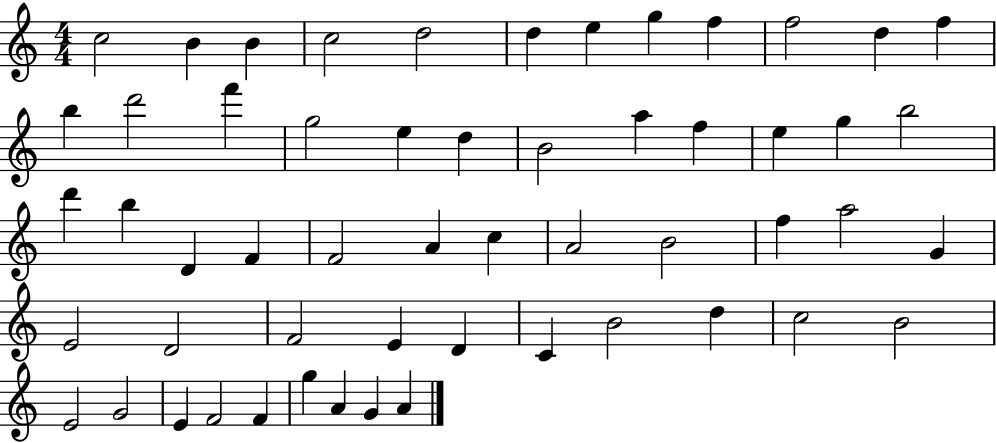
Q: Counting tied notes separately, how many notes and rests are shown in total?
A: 55